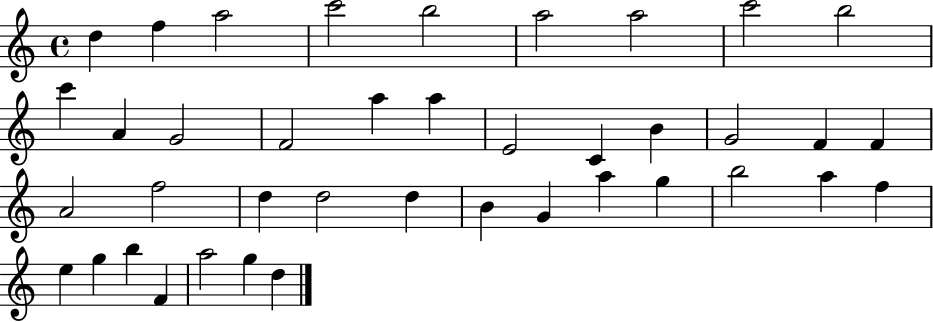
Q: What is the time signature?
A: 4/4